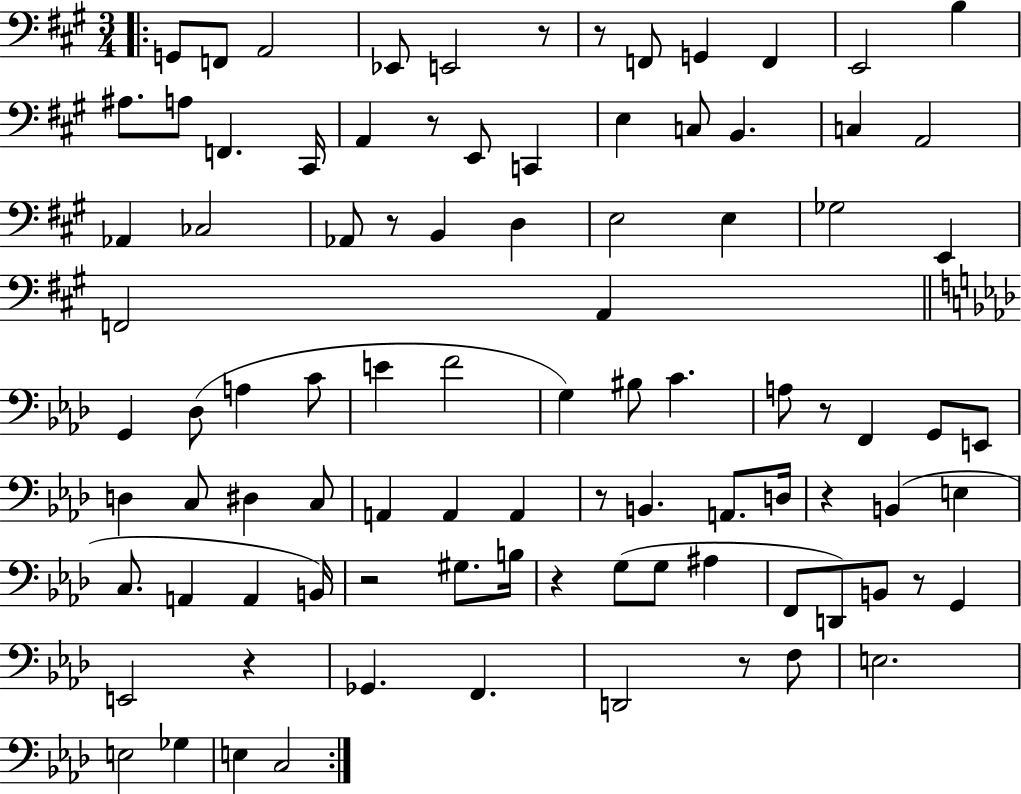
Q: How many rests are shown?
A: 12